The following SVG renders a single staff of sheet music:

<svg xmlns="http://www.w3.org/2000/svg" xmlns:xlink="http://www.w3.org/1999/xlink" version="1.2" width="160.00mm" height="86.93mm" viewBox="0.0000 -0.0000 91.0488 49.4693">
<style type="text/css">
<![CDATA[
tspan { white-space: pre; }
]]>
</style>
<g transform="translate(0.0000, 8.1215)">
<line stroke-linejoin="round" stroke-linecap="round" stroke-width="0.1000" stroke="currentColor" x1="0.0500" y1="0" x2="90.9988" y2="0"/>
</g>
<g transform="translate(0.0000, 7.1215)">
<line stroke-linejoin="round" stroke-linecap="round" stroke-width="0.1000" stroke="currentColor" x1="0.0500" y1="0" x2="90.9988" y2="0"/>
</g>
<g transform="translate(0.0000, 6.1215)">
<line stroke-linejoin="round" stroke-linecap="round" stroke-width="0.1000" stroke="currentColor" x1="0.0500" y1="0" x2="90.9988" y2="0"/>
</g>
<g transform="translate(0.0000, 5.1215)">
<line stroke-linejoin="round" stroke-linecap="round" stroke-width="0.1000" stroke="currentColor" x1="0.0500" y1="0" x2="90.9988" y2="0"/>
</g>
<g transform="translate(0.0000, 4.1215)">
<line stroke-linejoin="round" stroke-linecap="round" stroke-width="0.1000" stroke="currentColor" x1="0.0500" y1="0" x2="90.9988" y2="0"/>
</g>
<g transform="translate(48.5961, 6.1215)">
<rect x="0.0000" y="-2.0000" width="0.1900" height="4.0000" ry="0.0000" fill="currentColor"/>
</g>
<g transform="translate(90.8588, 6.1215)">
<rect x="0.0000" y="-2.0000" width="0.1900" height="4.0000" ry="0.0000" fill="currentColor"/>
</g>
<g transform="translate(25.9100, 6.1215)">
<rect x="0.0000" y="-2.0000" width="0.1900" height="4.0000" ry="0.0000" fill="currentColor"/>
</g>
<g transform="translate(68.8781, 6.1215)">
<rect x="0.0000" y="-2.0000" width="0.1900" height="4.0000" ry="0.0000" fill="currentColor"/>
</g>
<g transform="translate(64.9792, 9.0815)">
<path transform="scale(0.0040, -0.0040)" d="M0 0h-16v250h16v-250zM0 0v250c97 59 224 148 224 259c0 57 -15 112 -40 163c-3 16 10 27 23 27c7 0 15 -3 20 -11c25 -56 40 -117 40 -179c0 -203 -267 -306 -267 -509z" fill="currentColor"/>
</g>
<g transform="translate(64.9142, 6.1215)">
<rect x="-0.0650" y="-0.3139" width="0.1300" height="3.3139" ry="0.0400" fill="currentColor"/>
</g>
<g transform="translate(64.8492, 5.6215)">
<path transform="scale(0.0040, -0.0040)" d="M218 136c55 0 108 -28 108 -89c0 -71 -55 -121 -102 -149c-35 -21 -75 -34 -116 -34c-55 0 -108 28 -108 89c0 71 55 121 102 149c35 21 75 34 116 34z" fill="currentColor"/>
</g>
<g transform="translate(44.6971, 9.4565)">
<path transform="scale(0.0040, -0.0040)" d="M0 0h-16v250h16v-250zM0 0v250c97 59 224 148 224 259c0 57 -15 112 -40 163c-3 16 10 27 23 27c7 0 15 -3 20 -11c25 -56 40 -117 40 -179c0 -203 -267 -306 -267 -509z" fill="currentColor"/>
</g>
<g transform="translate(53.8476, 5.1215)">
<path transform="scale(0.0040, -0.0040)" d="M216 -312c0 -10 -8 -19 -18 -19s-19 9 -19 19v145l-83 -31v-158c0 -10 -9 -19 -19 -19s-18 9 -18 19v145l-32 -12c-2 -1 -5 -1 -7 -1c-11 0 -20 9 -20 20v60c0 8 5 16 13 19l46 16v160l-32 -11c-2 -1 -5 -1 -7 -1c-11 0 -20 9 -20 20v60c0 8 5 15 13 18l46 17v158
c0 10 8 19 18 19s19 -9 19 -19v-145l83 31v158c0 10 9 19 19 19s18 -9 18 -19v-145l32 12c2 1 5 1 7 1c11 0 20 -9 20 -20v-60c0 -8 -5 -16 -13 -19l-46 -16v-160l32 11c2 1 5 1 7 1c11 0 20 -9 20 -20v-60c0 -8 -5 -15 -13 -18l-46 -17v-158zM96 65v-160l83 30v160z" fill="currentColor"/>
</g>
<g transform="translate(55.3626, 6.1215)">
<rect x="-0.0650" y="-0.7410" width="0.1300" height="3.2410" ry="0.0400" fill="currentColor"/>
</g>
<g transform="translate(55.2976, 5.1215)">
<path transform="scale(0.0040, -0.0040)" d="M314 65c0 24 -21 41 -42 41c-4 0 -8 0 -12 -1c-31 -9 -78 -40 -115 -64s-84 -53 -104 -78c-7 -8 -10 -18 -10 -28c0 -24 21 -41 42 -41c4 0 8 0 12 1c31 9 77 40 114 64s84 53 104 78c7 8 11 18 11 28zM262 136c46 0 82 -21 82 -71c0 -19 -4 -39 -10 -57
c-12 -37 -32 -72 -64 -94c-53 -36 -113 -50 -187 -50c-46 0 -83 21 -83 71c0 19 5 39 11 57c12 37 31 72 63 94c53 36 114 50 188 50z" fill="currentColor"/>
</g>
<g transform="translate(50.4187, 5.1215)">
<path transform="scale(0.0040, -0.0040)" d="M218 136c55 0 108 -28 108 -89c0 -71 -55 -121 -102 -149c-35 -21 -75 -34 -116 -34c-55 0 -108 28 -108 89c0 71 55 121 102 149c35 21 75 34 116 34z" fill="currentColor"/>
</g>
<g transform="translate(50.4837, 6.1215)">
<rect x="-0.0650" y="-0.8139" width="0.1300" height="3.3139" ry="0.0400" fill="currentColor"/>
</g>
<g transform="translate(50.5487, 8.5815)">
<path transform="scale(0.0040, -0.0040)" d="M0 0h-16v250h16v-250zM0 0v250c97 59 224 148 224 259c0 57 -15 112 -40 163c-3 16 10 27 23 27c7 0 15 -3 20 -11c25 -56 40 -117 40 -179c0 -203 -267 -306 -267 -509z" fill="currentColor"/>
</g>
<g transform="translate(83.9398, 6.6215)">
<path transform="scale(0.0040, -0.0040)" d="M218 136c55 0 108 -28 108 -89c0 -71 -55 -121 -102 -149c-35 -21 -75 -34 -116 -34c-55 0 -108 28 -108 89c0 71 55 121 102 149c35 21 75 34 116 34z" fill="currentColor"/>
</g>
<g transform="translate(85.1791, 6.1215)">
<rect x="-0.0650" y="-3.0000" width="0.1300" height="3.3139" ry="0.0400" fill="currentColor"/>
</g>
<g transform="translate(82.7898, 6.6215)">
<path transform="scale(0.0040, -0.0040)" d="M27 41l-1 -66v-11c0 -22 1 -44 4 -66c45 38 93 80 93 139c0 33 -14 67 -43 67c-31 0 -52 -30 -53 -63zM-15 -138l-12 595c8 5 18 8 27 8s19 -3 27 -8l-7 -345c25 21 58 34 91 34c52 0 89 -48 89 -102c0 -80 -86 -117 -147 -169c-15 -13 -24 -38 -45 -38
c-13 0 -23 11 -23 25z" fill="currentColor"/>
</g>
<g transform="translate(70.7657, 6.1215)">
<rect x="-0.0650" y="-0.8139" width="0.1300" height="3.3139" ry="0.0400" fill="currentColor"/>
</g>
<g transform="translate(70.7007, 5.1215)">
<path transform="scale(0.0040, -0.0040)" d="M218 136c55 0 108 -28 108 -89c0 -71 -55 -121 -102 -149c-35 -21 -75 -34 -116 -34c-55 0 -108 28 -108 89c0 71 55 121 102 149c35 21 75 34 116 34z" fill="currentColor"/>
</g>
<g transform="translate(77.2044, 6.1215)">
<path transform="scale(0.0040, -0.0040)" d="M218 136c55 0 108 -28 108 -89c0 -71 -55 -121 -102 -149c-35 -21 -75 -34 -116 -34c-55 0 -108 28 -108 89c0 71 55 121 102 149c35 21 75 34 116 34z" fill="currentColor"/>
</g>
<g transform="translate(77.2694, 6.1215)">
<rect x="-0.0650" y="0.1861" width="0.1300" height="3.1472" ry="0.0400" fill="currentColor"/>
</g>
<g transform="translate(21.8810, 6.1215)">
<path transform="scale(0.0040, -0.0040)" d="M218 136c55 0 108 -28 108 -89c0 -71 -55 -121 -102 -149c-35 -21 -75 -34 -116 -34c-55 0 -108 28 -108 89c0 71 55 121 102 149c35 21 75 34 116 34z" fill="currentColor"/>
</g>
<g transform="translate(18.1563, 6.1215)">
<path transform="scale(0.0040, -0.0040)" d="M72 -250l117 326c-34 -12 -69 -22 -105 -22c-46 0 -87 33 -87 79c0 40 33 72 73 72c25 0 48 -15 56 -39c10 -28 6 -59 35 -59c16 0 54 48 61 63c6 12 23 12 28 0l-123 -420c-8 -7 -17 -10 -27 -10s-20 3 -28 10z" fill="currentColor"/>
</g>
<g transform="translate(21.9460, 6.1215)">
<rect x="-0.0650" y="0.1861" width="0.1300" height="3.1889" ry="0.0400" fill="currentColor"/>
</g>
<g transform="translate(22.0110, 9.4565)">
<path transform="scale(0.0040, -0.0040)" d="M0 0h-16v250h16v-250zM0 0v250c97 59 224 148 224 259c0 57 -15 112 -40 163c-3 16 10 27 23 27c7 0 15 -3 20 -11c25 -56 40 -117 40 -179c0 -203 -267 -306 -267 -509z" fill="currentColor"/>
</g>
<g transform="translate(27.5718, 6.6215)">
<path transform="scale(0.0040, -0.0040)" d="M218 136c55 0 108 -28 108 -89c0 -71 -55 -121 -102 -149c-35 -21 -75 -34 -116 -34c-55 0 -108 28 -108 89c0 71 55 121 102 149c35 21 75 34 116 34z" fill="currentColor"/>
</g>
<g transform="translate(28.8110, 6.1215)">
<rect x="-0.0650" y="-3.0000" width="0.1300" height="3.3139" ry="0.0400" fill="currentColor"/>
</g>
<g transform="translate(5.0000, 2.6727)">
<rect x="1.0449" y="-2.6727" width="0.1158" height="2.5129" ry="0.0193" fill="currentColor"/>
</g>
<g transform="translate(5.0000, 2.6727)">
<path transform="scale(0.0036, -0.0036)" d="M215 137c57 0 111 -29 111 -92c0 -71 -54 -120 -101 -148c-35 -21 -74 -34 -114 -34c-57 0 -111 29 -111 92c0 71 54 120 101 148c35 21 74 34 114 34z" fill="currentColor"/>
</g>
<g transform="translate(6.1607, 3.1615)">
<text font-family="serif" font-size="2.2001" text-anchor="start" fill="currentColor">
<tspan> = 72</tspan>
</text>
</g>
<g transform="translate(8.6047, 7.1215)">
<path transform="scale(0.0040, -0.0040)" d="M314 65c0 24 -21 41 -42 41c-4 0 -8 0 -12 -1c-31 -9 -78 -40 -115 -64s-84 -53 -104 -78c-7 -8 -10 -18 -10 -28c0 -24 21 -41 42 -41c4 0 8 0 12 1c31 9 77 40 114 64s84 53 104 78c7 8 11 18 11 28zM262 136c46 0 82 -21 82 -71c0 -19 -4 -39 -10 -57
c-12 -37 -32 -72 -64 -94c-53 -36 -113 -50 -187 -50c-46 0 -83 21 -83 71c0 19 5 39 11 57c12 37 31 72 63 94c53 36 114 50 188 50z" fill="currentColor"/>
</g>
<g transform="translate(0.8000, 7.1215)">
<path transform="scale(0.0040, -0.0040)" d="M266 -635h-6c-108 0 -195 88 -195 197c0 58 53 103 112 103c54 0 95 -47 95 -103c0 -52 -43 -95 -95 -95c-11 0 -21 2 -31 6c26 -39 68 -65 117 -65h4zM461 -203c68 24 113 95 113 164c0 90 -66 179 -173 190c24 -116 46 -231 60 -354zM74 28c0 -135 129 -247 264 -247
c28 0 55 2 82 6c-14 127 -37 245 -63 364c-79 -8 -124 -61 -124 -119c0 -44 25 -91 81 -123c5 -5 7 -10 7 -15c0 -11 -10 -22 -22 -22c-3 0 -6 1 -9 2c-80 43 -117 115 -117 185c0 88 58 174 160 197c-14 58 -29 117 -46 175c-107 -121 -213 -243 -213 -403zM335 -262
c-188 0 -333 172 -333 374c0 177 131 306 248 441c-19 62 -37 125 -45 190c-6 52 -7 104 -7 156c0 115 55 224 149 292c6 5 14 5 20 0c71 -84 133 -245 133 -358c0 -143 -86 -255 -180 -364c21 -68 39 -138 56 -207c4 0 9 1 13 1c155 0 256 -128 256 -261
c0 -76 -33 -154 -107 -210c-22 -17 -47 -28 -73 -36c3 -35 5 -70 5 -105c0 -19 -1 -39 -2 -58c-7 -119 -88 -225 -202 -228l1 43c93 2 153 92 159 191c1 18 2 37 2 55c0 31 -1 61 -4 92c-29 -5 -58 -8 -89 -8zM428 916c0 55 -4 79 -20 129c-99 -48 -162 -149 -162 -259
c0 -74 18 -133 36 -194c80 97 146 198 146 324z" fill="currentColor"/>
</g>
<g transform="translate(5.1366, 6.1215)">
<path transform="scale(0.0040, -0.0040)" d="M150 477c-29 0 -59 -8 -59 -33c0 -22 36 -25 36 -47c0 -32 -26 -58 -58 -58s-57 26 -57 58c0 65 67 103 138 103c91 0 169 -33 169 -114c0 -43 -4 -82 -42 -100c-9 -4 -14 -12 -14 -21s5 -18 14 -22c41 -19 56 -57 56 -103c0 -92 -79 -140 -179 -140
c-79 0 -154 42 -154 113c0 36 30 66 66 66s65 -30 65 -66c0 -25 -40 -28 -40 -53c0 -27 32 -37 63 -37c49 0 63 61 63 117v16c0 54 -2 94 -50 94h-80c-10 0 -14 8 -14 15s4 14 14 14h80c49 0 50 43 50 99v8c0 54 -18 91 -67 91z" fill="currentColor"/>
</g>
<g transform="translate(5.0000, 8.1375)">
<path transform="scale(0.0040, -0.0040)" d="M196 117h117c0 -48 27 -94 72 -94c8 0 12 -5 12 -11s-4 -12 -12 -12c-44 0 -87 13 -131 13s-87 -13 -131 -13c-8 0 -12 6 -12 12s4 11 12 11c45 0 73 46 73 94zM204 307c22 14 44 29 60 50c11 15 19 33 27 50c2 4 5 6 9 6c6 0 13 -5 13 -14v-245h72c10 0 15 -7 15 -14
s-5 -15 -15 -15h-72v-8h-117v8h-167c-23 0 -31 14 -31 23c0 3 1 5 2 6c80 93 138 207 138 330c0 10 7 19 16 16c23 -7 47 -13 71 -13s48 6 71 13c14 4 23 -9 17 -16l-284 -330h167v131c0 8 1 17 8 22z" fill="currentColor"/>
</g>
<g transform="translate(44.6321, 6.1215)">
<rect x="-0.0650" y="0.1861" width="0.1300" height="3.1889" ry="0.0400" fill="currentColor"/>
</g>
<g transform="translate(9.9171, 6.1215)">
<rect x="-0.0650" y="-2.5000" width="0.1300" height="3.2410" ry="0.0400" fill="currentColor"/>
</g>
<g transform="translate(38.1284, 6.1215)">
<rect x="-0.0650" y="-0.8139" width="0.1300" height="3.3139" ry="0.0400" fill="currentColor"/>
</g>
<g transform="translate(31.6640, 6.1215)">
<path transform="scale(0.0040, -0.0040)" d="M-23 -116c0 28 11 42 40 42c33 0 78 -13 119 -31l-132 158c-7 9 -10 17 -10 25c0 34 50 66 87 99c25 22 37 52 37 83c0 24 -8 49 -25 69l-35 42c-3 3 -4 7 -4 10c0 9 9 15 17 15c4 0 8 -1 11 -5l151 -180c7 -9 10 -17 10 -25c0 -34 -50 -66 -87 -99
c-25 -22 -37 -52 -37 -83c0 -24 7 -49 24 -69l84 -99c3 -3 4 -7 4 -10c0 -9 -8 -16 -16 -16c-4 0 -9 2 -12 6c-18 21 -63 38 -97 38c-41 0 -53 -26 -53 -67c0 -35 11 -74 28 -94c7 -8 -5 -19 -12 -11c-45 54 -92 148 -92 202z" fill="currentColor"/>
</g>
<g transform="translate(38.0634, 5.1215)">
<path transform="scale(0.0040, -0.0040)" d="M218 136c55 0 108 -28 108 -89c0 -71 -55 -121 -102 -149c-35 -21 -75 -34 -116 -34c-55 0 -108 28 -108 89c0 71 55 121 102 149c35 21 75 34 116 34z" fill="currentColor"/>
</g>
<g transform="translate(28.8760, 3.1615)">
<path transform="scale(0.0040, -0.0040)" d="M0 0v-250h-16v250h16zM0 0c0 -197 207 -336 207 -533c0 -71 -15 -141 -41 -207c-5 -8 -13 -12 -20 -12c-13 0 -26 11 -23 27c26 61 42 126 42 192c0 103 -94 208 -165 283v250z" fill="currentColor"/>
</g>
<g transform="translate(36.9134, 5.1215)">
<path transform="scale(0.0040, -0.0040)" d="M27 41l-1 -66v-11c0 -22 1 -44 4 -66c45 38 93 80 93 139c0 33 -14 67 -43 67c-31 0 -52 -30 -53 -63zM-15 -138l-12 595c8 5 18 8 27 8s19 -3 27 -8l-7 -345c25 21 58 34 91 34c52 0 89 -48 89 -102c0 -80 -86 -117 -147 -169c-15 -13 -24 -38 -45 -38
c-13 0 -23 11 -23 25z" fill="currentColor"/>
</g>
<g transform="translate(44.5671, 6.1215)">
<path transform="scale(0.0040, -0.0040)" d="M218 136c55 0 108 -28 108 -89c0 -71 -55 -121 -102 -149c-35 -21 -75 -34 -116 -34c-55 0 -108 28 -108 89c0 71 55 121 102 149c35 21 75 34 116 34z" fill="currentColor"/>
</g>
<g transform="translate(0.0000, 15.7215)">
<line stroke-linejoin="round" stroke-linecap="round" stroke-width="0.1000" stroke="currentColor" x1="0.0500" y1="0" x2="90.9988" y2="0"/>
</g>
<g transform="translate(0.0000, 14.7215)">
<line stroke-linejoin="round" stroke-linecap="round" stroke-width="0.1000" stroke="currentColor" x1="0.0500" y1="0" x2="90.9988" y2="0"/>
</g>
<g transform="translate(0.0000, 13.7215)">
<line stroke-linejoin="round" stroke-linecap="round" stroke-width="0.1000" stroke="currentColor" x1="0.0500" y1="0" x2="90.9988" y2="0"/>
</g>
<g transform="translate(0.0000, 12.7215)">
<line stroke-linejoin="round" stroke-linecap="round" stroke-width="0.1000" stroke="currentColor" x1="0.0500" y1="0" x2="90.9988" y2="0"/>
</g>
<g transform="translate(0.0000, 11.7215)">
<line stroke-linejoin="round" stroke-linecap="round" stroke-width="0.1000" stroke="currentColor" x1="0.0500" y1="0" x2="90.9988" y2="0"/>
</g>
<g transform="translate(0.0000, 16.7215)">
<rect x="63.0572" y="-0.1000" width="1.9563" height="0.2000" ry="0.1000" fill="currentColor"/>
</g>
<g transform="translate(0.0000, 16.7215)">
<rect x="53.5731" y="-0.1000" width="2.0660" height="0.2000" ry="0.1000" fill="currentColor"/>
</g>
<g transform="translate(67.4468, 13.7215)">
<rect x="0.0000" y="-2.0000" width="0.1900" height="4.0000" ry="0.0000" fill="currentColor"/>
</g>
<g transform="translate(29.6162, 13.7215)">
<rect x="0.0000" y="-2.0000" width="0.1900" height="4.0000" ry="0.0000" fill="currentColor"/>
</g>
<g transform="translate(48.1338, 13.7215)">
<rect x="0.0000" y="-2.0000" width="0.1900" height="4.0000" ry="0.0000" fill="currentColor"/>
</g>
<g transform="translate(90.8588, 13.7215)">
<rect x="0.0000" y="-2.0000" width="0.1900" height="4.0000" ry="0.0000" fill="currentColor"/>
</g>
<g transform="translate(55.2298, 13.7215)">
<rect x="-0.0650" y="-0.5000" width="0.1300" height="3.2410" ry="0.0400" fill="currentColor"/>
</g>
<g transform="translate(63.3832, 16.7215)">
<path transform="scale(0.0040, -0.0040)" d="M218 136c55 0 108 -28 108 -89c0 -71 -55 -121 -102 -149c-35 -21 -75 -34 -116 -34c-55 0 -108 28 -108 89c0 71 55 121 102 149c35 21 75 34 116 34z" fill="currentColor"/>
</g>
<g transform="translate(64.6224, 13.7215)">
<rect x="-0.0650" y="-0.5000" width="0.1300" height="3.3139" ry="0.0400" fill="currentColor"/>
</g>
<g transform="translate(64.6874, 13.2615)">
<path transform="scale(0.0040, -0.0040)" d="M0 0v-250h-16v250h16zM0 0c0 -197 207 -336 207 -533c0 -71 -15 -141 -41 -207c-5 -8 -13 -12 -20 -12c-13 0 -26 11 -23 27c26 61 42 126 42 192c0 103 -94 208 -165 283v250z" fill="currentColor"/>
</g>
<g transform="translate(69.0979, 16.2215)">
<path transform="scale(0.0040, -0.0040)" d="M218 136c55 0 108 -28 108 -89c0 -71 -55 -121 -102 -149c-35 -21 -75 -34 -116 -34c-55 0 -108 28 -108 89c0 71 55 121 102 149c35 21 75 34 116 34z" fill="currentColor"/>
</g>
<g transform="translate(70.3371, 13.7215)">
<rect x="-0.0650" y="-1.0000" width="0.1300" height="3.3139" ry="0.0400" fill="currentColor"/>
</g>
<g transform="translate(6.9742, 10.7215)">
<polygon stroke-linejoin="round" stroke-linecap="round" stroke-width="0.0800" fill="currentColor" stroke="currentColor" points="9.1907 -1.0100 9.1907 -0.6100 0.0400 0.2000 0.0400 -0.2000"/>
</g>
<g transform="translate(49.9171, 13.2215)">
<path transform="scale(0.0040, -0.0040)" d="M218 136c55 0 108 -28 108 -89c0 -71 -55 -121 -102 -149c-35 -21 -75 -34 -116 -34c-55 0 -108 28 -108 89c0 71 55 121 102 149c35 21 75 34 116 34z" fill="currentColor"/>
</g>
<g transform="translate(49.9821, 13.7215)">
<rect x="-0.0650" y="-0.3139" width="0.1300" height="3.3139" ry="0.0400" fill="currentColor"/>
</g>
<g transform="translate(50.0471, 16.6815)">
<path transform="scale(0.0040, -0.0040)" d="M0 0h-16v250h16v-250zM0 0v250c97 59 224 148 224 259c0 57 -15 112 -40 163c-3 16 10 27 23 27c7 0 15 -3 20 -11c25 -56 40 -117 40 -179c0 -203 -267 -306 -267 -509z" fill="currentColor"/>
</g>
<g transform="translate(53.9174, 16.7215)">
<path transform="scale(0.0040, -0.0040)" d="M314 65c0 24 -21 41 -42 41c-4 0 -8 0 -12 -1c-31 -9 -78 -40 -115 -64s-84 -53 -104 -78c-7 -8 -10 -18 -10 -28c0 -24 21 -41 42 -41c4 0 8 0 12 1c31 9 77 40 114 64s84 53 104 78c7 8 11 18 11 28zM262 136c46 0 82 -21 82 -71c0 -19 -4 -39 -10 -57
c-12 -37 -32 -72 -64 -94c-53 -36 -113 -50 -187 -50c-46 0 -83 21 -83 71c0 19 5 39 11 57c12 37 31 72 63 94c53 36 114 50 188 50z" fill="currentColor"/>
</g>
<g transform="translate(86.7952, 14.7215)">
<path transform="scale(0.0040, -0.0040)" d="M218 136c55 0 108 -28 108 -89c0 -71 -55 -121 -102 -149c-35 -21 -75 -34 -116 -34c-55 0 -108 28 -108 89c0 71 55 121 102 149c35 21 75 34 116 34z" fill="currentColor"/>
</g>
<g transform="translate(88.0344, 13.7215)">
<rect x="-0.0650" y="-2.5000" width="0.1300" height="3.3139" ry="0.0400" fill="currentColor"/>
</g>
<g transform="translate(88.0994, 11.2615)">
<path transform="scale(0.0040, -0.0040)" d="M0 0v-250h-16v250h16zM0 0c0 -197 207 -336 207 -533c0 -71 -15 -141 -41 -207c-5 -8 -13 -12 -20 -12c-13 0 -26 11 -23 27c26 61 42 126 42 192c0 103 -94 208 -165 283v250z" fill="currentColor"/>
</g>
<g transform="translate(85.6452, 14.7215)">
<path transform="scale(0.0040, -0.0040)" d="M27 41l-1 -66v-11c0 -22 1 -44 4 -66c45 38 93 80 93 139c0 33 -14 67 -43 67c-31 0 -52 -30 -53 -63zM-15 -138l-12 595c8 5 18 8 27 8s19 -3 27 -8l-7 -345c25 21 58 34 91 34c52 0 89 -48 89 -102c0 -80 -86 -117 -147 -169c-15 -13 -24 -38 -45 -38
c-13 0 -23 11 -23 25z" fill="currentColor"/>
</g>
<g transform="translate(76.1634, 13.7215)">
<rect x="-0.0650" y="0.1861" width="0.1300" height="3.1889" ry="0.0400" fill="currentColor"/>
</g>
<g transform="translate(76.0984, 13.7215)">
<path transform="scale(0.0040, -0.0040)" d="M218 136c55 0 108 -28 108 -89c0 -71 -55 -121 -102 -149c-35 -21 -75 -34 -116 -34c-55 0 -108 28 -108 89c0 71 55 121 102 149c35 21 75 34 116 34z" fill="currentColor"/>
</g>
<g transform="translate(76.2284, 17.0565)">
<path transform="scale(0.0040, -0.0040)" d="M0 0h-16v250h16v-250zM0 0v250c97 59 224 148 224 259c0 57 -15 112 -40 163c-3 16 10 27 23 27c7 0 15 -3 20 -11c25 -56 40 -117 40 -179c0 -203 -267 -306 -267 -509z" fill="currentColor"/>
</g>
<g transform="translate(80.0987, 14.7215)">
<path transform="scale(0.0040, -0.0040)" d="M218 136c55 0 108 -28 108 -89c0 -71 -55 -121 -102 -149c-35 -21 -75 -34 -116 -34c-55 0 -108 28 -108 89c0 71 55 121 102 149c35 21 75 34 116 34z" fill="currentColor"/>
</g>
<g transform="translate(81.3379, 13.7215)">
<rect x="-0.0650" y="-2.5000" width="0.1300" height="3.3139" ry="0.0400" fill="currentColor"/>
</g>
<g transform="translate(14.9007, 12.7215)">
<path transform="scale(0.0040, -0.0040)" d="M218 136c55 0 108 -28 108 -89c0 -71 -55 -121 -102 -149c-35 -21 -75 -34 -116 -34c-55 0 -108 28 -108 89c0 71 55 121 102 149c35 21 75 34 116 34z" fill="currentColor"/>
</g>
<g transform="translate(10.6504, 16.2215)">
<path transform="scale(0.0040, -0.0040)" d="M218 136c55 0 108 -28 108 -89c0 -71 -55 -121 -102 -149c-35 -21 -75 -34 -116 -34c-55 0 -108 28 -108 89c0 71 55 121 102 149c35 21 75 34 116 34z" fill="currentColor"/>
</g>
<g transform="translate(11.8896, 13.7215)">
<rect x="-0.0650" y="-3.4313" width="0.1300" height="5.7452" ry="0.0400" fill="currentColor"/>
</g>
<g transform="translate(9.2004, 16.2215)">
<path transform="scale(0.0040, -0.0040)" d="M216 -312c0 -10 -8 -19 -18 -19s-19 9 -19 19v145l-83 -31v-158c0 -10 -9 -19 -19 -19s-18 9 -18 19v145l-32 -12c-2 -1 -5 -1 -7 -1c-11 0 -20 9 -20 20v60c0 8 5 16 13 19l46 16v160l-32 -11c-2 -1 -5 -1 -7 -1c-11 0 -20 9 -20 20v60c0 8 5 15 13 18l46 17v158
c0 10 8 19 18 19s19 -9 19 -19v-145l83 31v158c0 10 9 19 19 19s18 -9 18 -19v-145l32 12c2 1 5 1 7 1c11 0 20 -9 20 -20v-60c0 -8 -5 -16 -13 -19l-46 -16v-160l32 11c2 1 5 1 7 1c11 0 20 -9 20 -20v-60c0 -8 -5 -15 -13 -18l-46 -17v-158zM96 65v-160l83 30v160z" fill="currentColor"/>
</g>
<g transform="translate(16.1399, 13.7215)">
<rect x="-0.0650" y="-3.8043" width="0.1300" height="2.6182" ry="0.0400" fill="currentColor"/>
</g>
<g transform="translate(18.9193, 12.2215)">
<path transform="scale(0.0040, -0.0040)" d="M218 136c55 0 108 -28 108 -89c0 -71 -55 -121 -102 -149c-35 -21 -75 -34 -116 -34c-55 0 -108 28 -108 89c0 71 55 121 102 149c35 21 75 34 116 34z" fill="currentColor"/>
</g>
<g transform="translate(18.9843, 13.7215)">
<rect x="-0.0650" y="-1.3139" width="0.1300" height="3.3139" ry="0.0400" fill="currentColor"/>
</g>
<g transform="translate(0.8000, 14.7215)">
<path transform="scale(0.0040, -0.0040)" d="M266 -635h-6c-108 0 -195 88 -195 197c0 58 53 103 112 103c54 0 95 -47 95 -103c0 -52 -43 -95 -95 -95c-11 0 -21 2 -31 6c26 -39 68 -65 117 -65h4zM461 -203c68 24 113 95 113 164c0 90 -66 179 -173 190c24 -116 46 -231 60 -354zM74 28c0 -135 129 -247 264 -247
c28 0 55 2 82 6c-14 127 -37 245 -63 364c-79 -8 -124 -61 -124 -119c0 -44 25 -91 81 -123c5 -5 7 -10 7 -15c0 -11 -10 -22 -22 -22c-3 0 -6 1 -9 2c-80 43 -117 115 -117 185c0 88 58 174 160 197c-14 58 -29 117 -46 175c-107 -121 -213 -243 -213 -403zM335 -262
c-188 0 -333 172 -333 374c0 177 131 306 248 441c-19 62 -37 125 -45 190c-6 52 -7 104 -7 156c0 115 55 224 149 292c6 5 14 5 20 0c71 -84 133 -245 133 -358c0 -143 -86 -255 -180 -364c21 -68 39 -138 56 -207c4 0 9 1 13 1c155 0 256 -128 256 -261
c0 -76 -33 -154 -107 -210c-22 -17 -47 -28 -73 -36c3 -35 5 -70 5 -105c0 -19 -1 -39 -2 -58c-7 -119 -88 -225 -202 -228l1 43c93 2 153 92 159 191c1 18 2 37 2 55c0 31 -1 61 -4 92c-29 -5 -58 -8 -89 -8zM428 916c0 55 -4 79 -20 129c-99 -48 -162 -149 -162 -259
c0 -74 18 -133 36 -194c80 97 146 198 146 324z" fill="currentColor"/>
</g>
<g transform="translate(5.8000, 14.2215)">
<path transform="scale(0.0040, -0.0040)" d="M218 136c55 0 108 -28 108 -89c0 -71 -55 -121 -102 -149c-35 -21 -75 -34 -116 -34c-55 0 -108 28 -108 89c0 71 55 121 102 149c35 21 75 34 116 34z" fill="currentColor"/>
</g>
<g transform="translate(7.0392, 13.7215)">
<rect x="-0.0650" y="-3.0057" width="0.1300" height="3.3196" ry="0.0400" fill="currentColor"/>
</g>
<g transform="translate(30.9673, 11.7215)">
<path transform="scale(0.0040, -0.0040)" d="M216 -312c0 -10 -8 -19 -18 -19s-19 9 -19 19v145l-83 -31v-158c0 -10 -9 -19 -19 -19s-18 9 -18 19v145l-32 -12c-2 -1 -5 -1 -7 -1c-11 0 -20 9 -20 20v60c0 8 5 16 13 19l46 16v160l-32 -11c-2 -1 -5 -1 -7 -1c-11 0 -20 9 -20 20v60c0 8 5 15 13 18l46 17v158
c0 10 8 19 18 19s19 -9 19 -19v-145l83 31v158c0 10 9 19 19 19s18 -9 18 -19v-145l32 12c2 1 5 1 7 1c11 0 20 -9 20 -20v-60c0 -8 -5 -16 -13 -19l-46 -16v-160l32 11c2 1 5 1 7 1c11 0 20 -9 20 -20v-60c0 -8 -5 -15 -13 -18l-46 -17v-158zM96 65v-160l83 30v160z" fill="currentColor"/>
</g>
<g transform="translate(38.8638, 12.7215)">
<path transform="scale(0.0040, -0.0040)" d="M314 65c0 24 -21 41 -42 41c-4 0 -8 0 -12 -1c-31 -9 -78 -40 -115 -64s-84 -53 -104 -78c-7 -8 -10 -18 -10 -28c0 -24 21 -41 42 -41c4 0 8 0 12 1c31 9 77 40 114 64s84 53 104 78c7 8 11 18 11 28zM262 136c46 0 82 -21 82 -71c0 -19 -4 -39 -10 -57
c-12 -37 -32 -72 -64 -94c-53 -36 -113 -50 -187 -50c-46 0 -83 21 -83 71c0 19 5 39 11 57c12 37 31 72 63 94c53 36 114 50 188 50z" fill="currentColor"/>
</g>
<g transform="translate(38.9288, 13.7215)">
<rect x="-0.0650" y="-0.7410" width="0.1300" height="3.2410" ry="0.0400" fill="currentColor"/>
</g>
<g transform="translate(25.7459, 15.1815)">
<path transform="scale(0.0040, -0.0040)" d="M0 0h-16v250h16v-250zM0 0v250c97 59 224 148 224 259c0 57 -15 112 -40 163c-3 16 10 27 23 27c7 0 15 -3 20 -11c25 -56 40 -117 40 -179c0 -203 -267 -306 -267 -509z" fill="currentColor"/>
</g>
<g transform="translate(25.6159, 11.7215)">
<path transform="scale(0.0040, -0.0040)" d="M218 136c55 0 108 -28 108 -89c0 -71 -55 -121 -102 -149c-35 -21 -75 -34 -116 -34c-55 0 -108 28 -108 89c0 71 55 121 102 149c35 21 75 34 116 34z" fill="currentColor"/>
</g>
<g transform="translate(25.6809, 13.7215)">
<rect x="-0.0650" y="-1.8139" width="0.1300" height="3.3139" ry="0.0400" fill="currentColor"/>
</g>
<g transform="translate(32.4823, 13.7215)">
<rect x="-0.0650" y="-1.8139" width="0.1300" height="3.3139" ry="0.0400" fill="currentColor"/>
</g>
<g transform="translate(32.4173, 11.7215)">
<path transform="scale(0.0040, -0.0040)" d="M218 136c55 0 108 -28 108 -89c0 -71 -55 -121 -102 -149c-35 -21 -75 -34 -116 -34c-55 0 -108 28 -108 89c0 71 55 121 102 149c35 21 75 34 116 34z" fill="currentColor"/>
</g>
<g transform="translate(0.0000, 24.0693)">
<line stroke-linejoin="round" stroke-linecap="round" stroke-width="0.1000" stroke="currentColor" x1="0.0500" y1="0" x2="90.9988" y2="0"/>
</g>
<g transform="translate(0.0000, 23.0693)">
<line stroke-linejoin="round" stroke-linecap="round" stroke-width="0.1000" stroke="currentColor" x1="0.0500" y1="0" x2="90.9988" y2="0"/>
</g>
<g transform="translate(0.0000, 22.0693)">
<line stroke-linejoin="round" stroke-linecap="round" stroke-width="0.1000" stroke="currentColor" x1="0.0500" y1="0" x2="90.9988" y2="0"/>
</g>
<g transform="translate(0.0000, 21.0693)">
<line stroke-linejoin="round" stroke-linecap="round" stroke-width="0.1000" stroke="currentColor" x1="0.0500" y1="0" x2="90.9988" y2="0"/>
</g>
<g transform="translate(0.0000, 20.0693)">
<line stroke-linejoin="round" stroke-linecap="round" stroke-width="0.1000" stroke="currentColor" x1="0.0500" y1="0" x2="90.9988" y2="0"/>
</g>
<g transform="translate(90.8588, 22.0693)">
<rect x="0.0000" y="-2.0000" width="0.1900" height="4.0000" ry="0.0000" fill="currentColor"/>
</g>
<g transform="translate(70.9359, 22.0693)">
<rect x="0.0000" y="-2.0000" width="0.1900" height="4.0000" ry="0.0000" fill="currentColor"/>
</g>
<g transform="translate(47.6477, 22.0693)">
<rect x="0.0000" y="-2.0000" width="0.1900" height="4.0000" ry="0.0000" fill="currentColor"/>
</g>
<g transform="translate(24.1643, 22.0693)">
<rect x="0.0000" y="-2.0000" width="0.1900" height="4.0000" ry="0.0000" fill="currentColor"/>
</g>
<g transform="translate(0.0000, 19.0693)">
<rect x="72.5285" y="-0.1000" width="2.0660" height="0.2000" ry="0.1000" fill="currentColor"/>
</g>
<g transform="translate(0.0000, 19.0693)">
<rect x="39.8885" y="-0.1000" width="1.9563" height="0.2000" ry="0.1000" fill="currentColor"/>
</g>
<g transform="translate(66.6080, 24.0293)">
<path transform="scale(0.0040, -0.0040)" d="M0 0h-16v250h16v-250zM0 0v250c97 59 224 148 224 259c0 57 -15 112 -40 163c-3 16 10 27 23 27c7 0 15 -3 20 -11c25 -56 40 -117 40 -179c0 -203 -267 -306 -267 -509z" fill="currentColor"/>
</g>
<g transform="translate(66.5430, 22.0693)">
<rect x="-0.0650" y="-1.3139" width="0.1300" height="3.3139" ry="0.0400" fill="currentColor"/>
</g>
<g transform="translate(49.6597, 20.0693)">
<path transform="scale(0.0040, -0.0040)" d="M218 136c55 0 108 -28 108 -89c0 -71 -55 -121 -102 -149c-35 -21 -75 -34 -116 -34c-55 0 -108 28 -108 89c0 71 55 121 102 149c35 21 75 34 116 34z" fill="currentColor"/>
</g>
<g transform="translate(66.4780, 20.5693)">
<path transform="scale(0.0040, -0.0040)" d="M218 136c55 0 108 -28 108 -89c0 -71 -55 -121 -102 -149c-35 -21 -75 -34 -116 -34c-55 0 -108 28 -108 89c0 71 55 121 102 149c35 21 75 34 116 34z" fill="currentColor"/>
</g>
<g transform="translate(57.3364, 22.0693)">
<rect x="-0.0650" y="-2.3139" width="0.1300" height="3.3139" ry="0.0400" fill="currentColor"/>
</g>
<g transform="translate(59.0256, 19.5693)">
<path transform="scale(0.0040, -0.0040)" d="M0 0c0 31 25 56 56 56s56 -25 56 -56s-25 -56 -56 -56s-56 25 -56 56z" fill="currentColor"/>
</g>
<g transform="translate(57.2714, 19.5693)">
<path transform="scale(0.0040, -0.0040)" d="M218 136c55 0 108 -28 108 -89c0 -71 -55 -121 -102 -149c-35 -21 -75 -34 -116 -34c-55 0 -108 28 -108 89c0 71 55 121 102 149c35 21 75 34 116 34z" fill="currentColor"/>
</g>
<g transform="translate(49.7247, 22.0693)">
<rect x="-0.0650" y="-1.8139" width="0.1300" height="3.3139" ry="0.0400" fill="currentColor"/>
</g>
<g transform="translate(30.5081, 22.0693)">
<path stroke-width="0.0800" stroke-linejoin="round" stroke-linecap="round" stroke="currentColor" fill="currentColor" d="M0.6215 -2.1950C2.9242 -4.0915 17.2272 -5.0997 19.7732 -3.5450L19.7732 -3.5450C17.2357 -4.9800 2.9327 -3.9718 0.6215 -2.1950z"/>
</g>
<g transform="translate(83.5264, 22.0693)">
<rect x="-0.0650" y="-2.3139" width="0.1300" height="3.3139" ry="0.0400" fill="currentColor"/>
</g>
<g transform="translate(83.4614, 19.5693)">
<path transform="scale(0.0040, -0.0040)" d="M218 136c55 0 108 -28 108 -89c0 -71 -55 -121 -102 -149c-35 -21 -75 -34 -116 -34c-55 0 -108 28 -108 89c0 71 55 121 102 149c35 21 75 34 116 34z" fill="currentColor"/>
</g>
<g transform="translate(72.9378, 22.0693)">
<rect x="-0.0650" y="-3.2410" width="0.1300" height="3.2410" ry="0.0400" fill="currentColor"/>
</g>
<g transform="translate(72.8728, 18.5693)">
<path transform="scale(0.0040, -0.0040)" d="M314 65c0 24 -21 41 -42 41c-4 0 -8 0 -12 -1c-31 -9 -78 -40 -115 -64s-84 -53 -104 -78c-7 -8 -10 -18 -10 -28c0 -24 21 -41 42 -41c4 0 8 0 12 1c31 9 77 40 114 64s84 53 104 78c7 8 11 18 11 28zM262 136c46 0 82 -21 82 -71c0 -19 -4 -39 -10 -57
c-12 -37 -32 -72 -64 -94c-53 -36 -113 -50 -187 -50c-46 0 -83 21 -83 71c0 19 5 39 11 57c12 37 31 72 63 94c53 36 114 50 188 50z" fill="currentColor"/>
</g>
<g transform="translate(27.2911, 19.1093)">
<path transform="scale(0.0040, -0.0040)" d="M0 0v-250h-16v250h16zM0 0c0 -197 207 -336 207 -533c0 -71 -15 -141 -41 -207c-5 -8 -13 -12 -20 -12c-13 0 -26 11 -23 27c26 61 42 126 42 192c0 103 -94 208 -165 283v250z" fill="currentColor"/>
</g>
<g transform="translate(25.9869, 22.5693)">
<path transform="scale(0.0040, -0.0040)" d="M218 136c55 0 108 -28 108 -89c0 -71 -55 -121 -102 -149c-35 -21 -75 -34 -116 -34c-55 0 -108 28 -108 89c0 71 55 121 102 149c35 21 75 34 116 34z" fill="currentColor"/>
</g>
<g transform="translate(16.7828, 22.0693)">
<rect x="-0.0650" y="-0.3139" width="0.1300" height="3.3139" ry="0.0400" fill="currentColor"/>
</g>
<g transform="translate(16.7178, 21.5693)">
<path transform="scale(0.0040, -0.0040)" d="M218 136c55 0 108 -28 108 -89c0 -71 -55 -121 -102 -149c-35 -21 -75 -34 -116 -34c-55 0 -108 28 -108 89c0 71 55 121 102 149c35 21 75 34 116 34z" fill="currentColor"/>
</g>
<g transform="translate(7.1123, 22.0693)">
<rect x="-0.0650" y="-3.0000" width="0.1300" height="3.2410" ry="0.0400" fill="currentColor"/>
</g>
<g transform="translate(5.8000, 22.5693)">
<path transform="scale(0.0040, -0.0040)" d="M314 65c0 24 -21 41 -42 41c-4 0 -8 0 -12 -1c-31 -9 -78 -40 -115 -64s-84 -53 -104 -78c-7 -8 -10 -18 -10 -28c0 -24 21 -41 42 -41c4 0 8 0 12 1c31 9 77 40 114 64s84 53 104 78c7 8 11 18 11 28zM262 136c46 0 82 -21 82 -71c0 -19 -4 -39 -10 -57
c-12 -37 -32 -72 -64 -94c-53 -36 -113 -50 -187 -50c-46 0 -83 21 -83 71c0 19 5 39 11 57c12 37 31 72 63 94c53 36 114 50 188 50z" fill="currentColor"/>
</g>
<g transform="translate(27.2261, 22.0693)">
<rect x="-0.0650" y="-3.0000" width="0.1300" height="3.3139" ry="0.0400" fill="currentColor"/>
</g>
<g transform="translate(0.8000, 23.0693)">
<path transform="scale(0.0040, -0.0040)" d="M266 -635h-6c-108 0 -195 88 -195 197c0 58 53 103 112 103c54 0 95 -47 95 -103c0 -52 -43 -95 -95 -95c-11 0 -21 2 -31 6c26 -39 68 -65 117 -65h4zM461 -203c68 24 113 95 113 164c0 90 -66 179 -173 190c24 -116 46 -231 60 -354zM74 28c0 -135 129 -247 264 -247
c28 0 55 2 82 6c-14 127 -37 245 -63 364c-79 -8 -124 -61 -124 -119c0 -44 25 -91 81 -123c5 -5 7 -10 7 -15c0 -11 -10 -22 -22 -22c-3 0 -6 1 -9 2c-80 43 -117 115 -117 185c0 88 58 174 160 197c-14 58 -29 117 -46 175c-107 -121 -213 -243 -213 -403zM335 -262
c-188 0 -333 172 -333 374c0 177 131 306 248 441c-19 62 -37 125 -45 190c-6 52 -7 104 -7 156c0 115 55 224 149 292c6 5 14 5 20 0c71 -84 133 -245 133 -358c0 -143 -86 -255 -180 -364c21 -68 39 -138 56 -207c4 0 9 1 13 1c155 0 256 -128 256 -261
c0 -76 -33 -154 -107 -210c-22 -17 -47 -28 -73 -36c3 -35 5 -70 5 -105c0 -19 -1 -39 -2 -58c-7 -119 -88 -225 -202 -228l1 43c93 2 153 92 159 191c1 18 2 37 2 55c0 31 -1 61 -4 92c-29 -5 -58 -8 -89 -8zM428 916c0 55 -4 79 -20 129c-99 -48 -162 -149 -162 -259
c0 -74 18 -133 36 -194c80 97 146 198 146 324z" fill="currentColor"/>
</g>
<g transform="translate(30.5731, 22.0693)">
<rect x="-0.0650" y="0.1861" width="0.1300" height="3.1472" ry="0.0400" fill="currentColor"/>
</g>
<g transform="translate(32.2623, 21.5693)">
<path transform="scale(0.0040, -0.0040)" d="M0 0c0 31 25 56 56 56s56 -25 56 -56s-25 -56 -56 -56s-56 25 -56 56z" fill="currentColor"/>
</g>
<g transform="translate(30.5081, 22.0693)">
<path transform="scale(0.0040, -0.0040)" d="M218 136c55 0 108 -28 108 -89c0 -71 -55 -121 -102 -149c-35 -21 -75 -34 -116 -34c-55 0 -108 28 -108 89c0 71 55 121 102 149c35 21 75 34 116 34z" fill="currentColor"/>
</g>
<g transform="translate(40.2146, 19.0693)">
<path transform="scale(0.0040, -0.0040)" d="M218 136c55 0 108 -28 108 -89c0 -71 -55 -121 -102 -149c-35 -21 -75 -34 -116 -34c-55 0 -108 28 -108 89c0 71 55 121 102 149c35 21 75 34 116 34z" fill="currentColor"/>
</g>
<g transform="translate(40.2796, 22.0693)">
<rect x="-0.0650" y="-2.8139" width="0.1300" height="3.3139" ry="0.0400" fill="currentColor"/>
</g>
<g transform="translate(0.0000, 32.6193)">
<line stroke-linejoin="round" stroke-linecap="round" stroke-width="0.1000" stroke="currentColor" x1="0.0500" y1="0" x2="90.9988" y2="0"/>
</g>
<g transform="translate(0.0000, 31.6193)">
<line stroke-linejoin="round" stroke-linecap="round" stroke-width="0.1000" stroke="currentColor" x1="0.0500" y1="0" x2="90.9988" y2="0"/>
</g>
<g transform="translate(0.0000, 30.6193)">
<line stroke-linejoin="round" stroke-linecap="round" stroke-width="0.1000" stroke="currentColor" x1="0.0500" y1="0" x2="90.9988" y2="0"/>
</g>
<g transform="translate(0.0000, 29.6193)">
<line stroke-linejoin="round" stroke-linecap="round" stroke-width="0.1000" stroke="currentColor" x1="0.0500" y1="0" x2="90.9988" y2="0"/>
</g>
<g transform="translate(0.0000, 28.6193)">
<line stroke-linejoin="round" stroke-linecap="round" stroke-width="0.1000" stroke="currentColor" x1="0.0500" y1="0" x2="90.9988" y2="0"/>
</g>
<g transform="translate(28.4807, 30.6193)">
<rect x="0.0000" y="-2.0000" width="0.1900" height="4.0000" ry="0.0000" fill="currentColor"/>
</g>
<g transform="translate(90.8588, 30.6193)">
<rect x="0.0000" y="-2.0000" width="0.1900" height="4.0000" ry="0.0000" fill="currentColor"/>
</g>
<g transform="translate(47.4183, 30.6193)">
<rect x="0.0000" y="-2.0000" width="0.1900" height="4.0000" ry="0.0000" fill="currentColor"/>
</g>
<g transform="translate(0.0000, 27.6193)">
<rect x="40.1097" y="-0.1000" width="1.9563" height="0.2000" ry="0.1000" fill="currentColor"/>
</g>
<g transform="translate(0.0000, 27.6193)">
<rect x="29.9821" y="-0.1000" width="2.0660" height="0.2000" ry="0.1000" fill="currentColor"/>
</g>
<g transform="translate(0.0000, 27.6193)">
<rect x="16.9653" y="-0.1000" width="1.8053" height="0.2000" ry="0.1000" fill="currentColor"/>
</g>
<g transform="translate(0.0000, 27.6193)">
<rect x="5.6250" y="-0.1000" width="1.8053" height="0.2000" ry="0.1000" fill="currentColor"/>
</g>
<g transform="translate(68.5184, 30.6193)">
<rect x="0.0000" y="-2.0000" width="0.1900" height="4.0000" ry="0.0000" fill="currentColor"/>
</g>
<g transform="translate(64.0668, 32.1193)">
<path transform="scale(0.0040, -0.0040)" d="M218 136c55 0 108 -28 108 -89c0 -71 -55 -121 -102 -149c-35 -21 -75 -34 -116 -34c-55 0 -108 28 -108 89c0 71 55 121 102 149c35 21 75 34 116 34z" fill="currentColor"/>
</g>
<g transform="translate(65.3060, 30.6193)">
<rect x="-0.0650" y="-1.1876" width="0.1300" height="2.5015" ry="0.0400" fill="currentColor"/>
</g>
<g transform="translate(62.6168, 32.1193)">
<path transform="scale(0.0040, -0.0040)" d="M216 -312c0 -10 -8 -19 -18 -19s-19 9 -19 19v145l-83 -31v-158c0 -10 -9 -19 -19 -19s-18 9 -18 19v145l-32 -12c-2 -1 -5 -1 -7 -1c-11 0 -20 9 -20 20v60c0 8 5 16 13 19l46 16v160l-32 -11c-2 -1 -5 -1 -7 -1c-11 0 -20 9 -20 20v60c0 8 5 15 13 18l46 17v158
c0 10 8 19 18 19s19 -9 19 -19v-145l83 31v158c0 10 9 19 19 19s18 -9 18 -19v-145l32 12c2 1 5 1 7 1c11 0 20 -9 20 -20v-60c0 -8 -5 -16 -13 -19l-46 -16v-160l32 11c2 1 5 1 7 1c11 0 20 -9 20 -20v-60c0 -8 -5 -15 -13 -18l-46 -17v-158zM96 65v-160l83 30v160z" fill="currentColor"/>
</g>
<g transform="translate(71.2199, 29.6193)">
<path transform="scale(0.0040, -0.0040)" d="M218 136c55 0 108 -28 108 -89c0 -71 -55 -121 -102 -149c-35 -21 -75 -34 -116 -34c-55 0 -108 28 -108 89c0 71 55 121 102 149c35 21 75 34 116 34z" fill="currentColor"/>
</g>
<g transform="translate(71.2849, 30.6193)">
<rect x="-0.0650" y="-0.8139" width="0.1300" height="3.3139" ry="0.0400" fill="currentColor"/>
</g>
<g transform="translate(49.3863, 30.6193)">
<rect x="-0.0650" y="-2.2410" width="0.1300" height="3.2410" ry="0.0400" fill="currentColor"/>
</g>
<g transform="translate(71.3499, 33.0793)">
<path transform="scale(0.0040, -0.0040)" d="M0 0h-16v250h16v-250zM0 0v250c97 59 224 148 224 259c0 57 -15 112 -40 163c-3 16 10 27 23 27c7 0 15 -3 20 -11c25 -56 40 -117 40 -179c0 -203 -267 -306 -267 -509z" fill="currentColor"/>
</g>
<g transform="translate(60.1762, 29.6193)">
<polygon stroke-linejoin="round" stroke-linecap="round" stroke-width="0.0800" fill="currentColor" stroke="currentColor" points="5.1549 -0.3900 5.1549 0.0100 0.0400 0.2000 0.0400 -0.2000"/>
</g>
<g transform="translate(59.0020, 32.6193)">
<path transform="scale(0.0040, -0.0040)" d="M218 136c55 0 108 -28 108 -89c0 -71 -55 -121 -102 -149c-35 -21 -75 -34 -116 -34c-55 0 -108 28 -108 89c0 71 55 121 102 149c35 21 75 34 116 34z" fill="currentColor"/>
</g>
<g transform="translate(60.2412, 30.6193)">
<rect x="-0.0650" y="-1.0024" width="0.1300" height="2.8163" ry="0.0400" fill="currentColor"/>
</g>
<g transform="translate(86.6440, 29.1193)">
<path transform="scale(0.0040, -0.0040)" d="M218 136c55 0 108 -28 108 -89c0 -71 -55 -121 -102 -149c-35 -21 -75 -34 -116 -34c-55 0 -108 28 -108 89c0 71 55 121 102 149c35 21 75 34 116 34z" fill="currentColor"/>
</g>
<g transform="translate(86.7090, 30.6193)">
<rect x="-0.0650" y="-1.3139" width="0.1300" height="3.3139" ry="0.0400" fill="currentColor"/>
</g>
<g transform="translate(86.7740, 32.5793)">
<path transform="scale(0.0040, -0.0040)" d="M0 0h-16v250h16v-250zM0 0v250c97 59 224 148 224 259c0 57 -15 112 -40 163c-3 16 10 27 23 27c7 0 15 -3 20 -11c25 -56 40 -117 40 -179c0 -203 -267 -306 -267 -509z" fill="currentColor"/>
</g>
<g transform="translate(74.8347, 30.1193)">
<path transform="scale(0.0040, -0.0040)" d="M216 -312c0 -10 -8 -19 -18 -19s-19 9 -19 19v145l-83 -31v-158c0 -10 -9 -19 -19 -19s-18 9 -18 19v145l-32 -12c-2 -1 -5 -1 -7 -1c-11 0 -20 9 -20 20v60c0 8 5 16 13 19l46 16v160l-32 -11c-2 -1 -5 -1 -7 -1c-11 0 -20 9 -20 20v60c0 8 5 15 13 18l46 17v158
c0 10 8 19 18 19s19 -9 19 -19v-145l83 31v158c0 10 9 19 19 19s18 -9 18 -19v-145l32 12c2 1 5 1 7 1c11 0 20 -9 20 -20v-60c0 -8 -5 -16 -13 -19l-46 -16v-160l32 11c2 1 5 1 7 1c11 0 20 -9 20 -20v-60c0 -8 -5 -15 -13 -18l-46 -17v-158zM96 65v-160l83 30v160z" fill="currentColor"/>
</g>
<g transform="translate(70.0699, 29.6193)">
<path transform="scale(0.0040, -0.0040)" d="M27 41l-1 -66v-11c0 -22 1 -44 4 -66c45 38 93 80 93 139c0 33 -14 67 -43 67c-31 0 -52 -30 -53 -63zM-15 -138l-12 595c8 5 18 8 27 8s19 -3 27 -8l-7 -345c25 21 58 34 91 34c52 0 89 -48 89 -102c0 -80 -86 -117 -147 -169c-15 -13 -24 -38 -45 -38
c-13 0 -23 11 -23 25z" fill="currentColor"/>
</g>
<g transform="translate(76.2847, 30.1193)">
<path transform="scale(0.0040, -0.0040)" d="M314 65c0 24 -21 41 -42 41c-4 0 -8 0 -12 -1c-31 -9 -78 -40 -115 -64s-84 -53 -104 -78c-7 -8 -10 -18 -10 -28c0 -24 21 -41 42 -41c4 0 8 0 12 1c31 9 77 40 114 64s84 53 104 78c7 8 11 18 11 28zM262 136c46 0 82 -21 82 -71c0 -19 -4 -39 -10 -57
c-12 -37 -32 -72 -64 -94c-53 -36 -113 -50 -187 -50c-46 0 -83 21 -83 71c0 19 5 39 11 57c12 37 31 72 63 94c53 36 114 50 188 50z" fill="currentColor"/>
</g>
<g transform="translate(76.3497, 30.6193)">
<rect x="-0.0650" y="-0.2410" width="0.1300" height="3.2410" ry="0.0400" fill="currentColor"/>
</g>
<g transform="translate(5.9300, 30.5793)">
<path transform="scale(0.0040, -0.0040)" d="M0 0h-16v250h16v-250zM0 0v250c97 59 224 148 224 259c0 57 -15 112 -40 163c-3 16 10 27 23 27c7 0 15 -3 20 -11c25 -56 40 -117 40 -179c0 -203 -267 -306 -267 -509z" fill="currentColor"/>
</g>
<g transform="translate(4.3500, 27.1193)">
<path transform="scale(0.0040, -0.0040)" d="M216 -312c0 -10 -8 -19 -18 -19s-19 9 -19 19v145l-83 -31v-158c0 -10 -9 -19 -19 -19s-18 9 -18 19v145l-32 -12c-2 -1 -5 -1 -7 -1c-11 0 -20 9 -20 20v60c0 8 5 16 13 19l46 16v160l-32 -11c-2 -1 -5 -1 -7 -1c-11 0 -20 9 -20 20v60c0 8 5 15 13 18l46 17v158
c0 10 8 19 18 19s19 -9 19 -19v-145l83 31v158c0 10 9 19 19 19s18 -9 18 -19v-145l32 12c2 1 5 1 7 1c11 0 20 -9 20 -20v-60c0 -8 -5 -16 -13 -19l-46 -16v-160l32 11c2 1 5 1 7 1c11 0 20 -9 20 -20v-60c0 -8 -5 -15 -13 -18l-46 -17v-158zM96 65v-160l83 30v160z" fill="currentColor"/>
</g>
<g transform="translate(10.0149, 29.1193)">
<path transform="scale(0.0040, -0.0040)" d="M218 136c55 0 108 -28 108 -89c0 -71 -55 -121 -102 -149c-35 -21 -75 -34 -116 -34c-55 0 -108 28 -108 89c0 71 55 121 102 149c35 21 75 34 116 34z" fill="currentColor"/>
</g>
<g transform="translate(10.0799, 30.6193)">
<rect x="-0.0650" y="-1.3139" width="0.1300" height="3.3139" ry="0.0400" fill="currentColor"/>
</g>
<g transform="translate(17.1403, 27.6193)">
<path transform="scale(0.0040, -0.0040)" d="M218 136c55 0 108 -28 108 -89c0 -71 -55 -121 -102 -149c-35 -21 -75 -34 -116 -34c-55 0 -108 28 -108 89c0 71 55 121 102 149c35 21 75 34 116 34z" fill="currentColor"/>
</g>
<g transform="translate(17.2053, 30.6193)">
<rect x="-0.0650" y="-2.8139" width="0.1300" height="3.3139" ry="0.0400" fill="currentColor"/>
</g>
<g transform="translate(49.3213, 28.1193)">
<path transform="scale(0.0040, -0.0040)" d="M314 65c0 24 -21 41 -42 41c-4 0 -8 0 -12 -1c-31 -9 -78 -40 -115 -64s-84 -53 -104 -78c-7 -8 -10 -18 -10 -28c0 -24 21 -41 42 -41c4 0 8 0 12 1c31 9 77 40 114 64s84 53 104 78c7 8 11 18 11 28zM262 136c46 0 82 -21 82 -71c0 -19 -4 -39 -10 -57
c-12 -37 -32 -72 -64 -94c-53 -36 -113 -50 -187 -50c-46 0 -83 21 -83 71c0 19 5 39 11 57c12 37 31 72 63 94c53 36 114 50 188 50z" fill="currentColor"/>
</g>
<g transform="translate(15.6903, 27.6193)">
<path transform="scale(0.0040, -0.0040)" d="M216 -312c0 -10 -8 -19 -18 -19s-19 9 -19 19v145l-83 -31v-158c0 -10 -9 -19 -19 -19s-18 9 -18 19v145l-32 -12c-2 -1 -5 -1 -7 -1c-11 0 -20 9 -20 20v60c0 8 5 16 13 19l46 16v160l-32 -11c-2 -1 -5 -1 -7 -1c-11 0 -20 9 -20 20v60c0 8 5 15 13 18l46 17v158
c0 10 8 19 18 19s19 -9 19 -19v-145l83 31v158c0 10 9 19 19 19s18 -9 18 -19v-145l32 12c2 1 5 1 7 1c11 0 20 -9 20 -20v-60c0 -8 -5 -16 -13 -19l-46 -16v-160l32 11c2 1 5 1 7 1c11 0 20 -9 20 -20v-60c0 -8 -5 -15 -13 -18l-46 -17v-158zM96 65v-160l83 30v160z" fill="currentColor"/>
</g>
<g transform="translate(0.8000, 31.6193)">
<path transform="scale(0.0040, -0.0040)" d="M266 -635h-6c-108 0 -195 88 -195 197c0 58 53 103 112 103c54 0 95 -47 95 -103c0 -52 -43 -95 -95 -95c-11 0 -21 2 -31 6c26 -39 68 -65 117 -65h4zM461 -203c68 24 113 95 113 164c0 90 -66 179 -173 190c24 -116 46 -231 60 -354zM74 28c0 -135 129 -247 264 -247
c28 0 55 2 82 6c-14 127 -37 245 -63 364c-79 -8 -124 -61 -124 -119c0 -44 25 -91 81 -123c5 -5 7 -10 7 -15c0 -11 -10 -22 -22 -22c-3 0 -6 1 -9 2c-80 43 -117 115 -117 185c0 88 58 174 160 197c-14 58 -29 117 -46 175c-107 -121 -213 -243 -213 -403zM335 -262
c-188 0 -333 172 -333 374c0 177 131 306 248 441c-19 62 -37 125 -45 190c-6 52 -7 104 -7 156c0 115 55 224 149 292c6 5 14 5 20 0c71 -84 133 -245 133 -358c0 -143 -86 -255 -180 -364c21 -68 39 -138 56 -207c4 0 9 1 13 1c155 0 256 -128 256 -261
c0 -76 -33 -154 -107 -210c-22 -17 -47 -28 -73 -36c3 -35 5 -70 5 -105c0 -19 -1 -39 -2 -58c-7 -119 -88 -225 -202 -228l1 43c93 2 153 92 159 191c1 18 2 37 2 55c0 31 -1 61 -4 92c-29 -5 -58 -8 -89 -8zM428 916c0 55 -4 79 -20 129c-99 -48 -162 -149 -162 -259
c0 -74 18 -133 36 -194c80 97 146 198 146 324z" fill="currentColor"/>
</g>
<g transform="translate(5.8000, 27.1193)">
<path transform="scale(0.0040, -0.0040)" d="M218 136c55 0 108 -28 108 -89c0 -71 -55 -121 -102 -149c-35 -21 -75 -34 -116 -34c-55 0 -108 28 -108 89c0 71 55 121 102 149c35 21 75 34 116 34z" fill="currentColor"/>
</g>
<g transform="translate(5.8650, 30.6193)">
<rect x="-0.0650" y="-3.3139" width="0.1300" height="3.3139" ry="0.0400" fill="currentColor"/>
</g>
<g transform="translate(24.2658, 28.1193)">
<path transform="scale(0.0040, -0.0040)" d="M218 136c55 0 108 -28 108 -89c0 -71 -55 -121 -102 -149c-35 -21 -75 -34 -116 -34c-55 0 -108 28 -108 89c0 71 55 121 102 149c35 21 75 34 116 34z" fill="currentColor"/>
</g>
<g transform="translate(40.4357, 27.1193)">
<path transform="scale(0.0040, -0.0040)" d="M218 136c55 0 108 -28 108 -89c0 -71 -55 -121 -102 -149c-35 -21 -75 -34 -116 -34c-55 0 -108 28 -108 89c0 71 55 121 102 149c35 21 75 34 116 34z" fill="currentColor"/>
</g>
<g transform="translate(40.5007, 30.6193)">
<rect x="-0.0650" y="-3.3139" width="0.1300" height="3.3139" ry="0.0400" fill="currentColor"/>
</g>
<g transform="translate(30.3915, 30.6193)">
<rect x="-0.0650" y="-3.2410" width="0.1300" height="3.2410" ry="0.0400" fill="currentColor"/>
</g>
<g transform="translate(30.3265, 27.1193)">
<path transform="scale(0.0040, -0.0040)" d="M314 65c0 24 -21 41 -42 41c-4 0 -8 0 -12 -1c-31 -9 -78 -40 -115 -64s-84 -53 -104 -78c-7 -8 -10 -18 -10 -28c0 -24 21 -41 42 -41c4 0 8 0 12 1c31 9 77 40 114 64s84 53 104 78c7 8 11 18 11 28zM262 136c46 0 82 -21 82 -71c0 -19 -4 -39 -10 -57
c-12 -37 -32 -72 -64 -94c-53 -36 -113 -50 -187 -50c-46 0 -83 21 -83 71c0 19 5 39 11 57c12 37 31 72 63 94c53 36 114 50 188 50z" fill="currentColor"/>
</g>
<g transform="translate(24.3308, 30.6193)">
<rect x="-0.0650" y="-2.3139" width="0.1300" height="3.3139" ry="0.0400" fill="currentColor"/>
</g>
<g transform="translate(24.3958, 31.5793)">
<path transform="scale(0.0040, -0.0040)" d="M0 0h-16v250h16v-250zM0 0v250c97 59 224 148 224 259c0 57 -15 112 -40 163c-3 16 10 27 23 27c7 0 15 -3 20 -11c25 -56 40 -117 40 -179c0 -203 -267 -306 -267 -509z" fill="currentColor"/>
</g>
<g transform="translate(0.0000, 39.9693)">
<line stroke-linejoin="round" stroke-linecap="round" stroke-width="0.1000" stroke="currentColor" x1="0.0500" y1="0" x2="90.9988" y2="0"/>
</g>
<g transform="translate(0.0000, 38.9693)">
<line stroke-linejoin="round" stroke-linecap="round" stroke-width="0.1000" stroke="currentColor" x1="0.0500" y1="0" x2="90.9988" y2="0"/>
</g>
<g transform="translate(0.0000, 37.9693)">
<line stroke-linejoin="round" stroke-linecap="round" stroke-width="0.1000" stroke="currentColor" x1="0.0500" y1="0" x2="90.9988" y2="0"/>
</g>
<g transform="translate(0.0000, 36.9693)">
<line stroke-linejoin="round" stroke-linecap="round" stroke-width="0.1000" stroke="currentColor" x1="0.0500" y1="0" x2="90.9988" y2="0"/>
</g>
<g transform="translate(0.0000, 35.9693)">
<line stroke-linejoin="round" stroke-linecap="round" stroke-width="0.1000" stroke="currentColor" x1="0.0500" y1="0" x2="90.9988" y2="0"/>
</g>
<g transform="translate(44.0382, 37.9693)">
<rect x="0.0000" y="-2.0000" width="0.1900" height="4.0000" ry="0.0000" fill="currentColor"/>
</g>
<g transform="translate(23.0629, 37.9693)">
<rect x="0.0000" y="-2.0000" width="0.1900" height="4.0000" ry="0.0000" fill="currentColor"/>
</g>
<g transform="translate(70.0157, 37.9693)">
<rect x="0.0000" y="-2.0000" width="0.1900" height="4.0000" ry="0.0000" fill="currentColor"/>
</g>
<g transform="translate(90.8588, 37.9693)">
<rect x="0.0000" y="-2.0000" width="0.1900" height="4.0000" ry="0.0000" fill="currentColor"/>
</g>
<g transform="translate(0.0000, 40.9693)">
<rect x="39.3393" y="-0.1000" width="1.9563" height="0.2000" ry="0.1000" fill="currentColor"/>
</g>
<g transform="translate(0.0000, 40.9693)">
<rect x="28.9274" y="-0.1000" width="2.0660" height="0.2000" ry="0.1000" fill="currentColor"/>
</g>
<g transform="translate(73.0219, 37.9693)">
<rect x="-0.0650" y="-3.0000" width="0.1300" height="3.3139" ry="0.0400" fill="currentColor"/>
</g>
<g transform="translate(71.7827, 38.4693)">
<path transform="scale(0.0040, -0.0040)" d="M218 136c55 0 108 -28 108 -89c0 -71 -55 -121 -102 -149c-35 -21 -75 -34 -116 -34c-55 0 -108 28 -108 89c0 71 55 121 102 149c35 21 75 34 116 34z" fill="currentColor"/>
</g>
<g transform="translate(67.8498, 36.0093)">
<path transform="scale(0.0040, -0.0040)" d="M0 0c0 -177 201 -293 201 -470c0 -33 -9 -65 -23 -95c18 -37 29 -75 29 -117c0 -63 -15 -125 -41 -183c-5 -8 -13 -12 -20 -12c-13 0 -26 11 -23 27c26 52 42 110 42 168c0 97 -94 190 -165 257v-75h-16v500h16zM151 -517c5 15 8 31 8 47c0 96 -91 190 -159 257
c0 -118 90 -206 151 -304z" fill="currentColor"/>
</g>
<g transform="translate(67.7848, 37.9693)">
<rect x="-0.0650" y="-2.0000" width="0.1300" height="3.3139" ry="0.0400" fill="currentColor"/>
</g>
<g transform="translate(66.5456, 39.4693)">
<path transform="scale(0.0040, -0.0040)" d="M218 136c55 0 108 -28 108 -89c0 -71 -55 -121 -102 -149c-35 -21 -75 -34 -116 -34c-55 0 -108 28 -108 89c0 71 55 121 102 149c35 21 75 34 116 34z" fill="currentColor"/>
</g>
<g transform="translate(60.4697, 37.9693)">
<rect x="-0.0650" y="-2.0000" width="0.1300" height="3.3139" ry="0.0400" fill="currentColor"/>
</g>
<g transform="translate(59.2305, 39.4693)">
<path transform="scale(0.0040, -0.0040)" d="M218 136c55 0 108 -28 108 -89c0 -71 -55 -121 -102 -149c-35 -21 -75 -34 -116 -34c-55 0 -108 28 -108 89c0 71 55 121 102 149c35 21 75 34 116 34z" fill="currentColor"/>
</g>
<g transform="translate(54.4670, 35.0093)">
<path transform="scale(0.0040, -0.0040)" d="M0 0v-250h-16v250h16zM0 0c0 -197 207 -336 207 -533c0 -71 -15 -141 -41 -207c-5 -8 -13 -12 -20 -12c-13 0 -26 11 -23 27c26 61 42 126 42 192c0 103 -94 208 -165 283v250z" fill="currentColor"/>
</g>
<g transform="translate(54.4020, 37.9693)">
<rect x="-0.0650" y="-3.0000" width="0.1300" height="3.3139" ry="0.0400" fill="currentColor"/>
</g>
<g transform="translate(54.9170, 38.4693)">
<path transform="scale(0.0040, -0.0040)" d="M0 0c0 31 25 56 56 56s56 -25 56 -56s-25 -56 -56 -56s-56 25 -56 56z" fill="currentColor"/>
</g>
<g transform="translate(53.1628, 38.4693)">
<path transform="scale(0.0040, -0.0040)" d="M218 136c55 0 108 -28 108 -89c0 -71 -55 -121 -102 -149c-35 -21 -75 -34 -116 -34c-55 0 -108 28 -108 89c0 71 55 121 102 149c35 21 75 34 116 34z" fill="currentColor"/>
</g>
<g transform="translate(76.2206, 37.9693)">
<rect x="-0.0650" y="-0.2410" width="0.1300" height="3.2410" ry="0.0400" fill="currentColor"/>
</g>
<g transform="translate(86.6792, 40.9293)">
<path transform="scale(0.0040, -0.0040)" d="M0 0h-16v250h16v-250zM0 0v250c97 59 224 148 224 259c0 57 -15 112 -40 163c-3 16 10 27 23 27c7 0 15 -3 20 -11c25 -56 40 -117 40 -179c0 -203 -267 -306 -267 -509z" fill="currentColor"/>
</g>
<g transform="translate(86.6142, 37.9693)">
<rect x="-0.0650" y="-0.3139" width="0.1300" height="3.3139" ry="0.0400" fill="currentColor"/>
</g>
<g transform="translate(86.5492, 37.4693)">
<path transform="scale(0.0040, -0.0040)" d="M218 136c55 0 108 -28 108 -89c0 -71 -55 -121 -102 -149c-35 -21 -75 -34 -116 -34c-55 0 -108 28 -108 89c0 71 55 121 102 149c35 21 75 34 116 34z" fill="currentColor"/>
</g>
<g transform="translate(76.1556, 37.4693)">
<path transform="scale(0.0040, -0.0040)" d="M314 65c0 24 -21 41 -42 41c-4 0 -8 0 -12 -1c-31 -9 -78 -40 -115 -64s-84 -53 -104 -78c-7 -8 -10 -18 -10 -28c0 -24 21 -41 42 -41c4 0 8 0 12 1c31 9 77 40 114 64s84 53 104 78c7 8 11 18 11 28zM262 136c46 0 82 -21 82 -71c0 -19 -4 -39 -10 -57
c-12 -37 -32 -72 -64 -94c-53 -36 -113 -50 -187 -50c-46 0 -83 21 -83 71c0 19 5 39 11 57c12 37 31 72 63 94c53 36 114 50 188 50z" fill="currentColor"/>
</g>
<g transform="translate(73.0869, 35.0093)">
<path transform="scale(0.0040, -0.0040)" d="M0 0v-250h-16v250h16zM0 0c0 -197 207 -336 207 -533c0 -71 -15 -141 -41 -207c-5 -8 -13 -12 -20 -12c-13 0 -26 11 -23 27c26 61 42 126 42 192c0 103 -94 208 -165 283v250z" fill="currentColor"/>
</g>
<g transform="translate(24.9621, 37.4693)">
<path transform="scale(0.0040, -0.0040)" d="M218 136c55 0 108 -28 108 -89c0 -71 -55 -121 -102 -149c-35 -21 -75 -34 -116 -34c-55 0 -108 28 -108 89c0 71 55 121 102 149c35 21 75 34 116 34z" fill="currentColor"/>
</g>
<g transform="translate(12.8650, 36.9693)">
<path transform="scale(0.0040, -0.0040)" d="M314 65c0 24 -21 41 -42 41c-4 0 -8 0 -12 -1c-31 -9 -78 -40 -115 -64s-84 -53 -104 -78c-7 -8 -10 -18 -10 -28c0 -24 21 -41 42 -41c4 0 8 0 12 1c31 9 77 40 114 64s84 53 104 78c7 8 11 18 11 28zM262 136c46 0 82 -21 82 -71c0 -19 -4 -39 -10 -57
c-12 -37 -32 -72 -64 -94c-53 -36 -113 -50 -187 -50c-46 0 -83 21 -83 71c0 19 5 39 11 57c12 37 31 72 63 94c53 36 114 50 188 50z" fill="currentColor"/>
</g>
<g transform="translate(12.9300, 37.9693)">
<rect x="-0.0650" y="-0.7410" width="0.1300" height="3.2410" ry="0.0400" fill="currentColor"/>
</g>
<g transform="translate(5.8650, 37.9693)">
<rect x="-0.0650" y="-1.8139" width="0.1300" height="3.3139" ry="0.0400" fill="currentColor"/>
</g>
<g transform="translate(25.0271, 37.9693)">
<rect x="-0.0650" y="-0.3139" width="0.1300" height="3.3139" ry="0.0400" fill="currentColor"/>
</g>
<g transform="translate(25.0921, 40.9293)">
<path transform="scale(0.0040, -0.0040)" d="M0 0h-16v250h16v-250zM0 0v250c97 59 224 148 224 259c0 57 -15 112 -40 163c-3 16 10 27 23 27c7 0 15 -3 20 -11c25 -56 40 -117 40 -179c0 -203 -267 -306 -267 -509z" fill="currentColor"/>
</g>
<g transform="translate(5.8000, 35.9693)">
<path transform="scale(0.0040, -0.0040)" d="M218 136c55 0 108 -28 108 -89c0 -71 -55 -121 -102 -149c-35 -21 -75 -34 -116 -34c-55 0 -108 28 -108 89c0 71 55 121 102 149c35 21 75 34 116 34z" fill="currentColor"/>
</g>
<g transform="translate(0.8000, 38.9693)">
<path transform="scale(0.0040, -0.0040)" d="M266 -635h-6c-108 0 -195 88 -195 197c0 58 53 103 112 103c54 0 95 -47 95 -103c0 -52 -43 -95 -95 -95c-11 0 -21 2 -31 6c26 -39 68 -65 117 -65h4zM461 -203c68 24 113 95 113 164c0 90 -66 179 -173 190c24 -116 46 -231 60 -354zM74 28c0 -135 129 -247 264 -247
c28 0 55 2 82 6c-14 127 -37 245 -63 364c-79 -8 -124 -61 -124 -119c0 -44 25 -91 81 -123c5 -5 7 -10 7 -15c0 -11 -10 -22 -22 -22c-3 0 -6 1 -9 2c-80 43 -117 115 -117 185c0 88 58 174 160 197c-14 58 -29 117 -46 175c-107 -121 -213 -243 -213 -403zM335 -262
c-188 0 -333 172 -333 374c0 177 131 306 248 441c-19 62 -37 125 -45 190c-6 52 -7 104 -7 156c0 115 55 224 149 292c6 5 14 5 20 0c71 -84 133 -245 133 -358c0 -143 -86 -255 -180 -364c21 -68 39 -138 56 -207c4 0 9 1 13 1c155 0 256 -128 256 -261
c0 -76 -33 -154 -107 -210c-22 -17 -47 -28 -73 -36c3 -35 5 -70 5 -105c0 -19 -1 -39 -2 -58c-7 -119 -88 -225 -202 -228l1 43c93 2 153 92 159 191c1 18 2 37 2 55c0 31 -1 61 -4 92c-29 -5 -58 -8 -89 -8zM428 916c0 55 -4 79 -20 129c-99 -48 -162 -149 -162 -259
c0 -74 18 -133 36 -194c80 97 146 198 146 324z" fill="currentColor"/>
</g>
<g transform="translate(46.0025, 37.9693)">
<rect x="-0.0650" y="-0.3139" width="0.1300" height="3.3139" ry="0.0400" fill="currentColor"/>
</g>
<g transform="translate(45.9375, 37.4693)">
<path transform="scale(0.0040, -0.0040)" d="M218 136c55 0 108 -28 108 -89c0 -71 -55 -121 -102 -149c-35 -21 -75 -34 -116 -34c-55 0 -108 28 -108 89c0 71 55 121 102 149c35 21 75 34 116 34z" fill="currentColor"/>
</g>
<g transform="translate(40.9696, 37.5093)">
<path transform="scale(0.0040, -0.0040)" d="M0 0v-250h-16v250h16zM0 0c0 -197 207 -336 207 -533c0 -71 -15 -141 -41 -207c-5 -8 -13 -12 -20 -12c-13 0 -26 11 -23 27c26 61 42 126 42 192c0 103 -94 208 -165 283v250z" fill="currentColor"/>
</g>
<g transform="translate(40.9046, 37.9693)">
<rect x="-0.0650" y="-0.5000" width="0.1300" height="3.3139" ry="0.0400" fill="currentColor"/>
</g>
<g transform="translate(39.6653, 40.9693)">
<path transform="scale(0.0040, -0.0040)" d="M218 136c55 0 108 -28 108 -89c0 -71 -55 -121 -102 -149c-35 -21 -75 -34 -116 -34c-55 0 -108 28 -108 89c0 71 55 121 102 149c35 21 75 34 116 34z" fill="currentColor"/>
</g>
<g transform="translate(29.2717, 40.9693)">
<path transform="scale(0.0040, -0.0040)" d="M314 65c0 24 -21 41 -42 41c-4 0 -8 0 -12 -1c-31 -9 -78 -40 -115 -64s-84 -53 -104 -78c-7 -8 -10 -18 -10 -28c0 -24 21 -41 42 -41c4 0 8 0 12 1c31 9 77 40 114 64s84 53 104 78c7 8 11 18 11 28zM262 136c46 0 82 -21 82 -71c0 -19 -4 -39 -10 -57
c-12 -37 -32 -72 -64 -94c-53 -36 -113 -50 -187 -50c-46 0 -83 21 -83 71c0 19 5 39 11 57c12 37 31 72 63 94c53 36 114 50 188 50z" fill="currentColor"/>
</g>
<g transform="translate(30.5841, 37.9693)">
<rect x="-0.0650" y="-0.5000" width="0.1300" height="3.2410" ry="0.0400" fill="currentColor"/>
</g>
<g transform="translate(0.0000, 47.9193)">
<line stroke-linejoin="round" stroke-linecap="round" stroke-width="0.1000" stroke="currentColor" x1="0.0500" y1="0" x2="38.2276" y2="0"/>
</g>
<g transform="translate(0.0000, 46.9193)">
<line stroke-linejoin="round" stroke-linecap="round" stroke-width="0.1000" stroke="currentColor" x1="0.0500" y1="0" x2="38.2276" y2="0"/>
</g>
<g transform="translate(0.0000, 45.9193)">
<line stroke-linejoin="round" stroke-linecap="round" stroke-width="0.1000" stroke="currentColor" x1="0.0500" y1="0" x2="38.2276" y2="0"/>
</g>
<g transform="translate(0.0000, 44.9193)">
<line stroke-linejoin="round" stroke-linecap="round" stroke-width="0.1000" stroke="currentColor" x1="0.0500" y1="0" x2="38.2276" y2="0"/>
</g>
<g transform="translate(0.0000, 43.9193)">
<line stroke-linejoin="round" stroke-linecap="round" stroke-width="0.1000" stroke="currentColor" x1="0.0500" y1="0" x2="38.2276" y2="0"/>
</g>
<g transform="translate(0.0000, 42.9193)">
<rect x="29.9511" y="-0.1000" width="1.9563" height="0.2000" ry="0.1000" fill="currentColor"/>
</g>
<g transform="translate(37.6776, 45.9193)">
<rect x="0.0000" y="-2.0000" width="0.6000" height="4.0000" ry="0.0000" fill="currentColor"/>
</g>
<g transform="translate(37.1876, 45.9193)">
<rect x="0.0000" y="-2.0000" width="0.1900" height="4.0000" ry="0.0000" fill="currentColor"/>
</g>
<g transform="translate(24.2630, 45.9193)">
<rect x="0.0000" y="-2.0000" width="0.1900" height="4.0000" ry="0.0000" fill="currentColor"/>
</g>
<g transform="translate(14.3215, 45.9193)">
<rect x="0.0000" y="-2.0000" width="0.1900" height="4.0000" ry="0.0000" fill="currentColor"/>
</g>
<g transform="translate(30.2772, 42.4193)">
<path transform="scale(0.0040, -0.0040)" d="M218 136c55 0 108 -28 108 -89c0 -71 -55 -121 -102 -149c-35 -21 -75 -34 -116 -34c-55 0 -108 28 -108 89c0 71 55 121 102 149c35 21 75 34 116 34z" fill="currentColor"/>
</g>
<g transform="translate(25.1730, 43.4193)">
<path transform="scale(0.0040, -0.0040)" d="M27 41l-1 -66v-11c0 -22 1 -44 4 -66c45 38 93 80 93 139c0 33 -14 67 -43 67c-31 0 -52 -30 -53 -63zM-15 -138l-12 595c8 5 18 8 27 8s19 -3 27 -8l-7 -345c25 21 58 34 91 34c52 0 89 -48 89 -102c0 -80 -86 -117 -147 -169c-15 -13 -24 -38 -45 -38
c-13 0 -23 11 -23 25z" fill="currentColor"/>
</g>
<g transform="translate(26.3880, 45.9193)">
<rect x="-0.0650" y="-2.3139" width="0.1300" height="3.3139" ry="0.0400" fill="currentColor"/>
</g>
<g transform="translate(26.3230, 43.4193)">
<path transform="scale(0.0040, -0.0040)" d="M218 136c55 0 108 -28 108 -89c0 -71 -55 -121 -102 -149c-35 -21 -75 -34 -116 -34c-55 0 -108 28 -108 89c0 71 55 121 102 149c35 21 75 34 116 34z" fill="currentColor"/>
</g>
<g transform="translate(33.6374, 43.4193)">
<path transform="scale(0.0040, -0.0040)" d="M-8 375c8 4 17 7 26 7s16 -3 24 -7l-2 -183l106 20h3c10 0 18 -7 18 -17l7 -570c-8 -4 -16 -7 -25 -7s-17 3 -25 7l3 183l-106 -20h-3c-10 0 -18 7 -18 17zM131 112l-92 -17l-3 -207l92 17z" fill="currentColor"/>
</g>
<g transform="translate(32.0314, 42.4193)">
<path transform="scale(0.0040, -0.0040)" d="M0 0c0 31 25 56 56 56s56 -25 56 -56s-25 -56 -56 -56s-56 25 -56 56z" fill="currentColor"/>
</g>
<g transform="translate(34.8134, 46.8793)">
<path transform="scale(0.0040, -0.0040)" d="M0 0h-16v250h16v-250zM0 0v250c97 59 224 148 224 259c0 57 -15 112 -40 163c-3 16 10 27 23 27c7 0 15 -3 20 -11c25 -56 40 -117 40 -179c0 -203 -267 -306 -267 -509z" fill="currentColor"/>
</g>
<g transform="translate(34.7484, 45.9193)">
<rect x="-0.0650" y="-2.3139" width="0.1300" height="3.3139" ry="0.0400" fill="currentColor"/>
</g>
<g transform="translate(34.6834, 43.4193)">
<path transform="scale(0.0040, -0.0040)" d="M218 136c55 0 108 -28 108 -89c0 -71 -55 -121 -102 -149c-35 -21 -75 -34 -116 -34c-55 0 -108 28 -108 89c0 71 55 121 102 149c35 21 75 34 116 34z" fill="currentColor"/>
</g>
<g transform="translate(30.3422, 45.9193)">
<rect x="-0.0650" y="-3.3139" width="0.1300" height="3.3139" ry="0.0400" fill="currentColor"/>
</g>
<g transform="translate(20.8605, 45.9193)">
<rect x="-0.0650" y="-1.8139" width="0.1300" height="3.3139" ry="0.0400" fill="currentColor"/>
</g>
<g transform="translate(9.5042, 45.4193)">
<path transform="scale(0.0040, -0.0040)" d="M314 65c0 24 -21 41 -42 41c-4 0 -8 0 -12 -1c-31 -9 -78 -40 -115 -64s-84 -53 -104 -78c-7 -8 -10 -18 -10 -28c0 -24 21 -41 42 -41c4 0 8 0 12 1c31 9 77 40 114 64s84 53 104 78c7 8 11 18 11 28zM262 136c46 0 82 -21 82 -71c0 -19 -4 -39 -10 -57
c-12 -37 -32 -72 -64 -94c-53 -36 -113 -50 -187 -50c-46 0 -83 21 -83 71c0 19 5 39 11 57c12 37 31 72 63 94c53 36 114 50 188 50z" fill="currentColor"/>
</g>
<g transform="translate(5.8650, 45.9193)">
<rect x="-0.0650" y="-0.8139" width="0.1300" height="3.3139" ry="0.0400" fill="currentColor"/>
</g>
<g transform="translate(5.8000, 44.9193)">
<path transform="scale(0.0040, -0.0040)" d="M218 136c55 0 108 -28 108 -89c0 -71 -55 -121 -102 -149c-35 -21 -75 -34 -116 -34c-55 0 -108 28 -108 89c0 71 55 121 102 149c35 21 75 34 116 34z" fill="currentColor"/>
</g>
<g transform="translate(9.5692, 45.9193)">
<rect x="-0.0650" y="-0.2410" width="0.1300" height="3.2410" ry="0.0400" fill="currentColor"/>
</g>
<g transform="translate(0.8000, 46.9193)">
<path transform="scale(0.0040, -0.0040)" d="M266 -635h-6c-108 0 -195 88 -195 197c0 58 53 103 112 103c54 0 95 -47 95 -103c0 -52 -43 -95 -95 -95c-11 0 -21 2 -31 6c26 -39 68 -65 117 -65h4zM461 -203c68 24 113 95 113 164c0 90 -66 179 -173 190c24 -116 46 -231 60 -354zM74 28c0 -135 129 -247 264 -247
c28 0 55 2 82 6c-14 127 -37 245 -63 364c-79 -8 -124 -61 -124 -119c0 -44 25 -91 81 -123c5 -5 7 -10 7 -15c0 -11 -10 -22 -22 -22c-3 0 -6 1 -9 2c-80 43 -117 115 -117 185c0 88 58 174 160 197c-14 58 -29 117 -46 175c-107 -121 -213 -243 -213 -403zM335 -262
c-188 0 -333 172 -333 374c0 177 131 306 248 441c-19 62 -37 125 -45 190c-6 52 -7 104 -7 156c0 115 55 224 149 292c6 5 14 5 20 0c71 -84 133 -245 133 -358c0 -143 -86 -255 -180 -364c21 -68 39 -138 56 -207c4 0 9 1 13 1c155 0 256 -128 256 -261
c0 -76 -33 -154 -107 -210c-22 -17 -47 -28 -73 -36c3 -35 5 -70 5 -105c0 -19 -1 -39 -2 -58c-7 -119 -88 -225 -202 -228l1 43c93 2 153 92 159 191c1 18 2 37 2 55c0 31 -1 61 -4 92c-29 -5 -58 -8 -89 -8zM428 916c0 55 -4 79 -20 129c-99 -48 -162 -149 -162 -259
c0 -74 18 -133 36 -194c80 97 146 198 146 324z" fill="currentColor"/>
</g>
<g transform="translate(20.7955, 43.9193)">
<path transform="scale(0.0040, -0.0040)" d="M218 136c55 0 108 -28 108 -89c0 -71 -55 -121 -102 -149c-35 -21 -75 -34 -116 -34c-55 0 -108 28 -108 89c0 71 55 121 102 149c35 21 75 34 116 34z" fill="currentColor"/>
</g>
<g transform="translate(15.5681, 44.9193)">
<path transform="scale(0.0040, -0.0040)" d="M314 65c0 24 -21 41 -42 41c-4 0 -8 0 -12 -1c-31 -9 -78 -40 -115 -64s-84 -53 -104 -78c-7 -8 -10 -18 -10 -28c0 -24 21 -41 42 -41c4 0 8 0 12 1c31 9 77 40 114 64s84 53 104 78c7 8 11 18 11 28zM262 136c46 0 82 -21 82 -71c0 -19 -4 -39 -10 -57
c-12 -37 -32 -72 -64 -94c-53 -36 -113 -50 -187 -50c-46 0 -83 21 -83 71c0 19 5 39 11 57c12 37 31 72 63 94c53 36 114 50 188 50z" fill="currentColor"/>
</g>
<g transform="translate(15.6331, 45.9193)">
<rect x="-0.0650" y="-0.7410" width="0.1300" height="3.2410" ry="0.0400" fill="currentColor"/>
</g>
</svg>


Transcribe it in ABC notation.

X:1
T:
M:3/4
L:1/8
Q:1/4=72
K:C
G4 z B | A z2 _d2 B | d ^d4 c | d2 B2 _A2 |
A ^D =d e2 f | ^f2 d4 | c C4 C | D2 B G2 _G |
A4 c2 | A (B3 a2 | f2) g3 e | b4 g2 |
^b e2 ^a2 g | b4 b2 | g4 E ^F | _d ^c4 e |
f2 d4 | c C4 C | c2 A3/2 F2 F/2 | A c4 c |
d2 c4 | d4 f2 | _g2 b3 =g |]